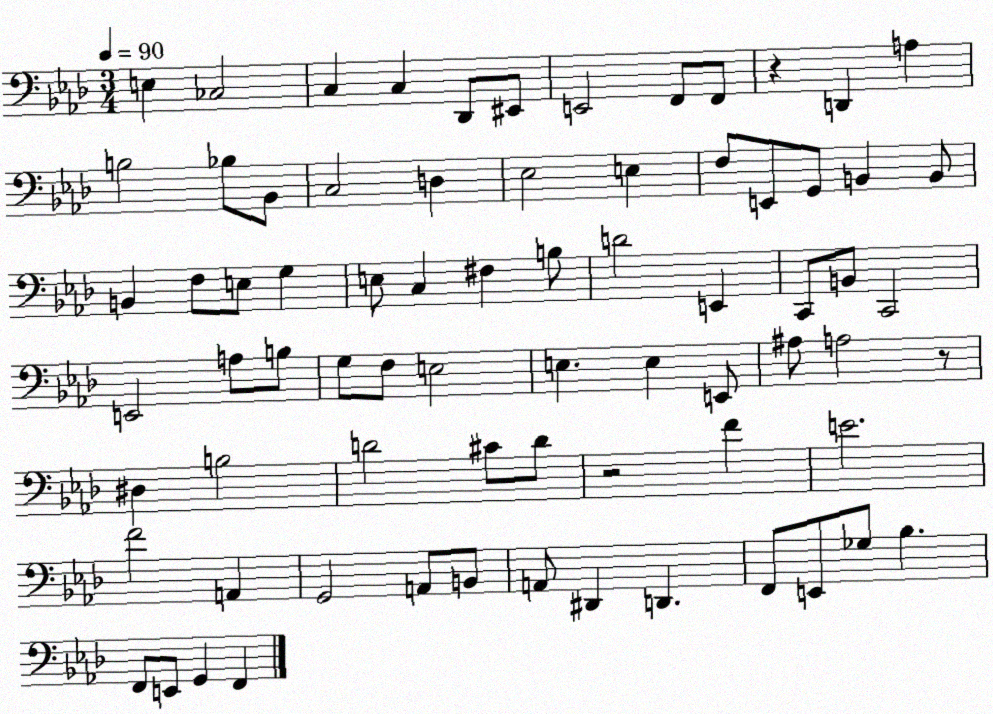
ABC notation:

X:1
T:
M:3/4
L:1/8
Q:1/4=90
K:Ab clef=bass
=E,2 _C,4 | C,2 C,2 D,, ^E,, | =E,,4 F,, F,, | z2 =D,,2 =A,2 |
=B,4 _B, _B,, | C,4 =D,2 | E,4 =E,2 | F, =E,, G,, =B,,2 =B,, |
=B,,2 F, =E, G,2 | =E, C,2 ^F,2 =B, | =D4 =E,,2 | C,, =B,, C,,4 |
=E,,4 =A, =B, | G, F, =E,4 | =E,3 =E,2 =E,, | ^A, =A,4 z |
^D,2 =B,4 | =D4 ^C =D | z4 F2 | =E6 |
F4 =A,,2 | G,,4 =A,, =B,, | =A,, ^D,,2 =D,,3 | F,, =E,, _G, B,3 |
F,, =E,, G,,2 F,,2 |]